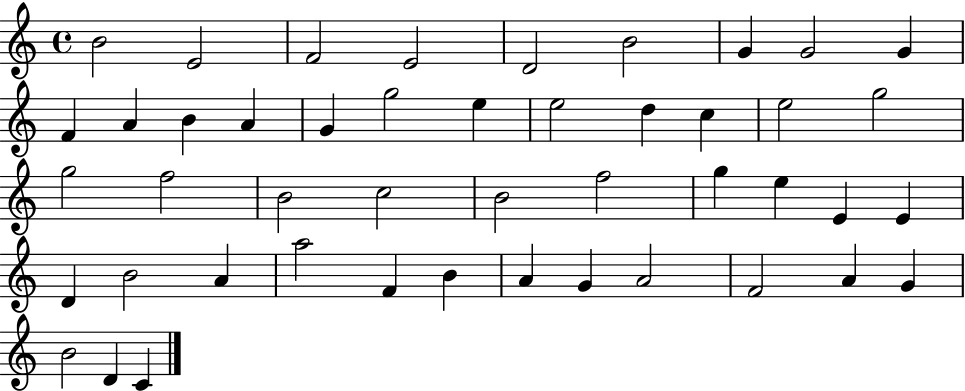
{
  \clef treble
  \time 4/4
  \defaultTimeSignature
  \key c \major
  b'2 e'2 | f'2 e'2 | d'2 b'2 | g'4 g'2 g'4 | \break f'4 a'4 b'4 a'4 | g'4 g''2 e''4 | e''2 d''4 c''4 | e''2 g''2 | \break g''2 f''2 | b'2 c''2 | b'2 f''2 | g''4 e''4 e'4 e'4 | \break d'4 b'2 a'4 | a''2 f'4 b'4 | a'4 g'4 a'2 | f'2 a'4 g'4 | \break b'2 d'4 c'4 | \bar "|."
}